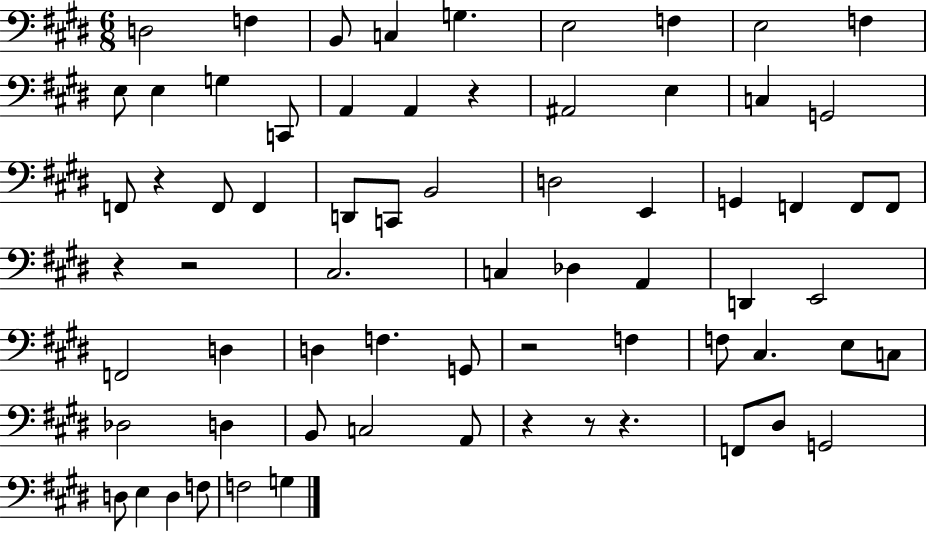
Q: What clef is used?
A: bass